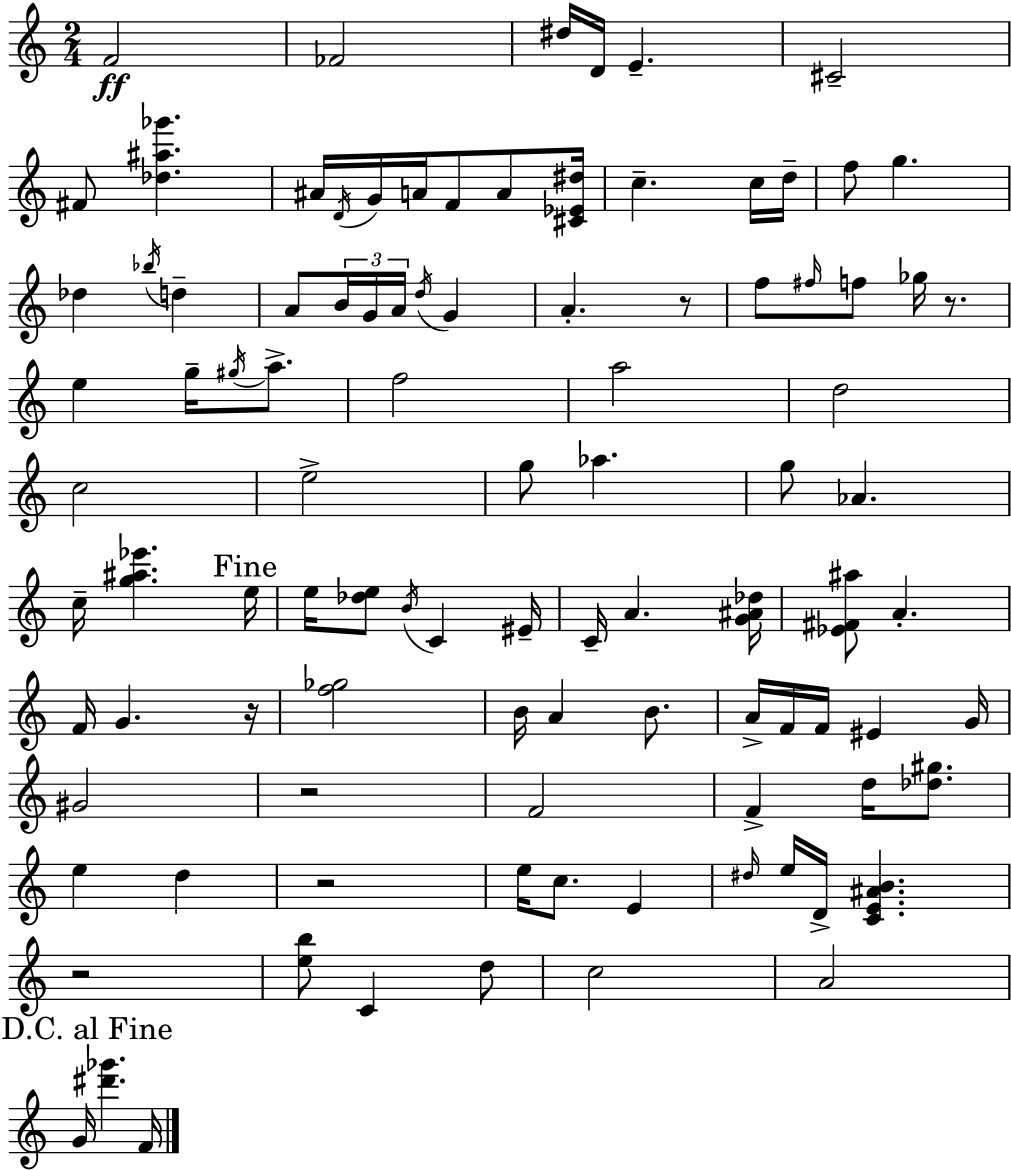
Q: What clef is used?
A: treble